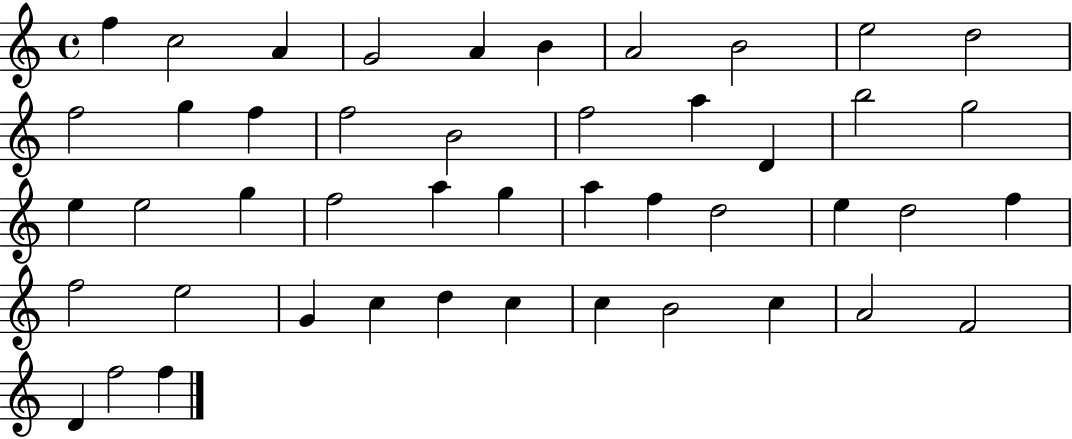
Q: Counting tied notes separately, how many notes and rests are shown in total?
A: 46